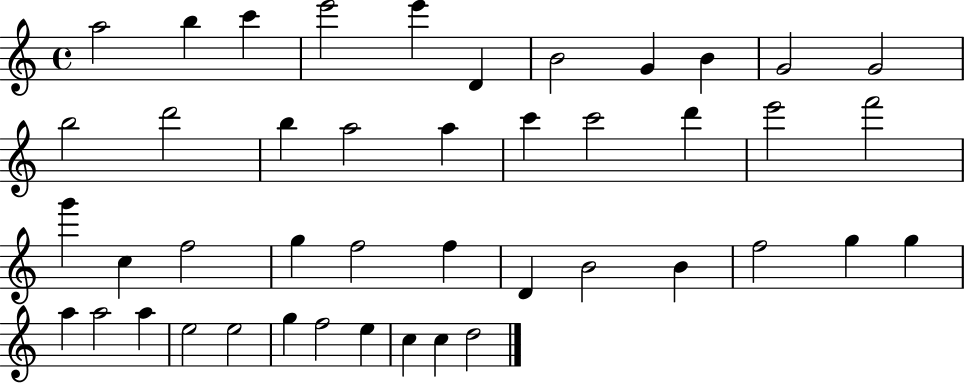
X:1
T:
M:C
L:1/8
K:C
a4 b2 c'2 | e'4 e'2 D2 | B4 G2 B2 | G4 G4 |
b4 d'4 | b2 a4 a2 | c'2 c'4 d'2 | e'4 f'4 |
g'2 c2 f4 | g2 f4 f2 | D2 B4 B2 | f4 g2 g2 |
a2 a4 a2 | e4 e4 | g2 f4 e2 | c2 c2 d4 |]